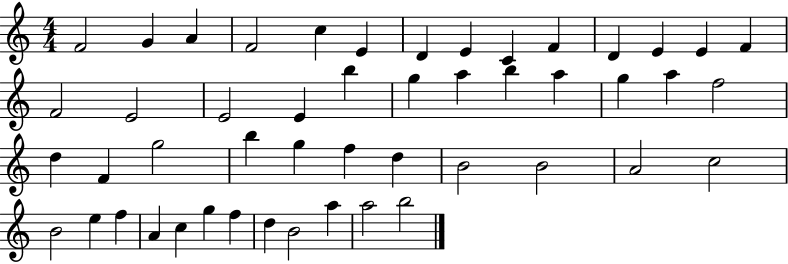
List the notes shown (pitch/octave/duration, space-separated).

F4/h G4/q A4/q F4/h C5/q E4/q D4/q E4/q C4/q F4/q D4/q E4/q E4/q F4/q F4/h E4/h E4/h E4/q B5/q G5/q A5/q B5/q A5/q G5/q A5/q F5/h D5/q F4/q G5/h B5/q G5/q F5/q D5/q B4/h B4/h A4/h C5/h B4/h E5/q F5/q A4/q C5/q G5/q F5/q D5/q B4/h A5/q A5/h B5/h